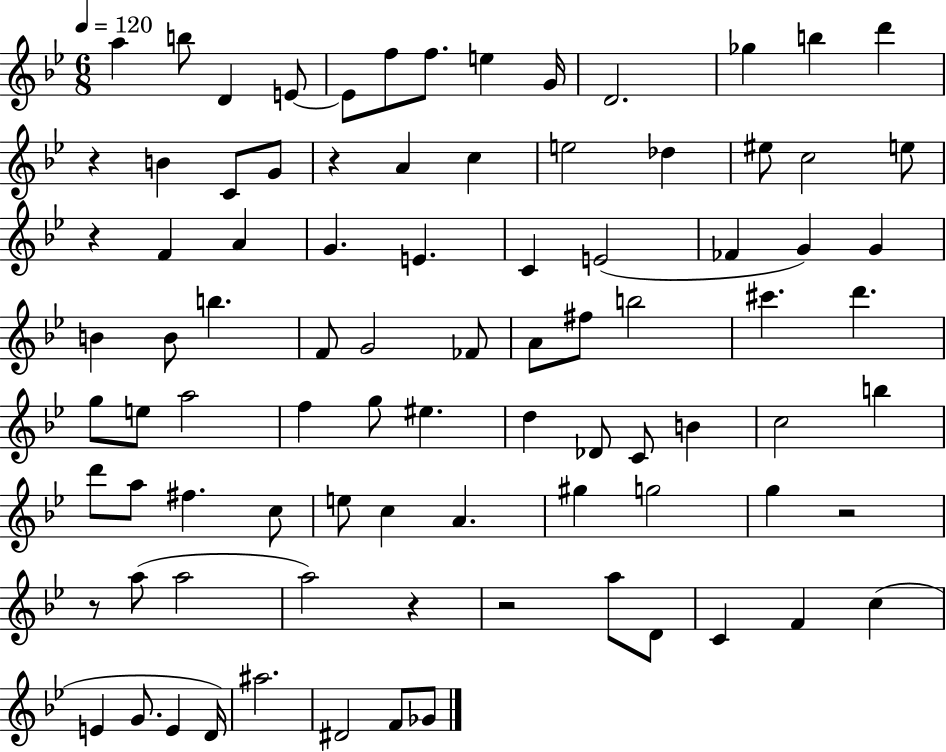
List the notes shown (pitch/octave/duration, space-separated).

A5/q B5/e D4/q E4/e E4/e F5/e F5/e. E5/q G4/s D4/h. Gb5/q B5/q D6/q R/q B4/q C4/e G4/e R/q A4/q C5/q E5/h Db5/q E#5/e C5/h E5/e R/q F4/q A4/q G4/q. E4/q. C4/q E4/h Fb4/q G4/q G4/q B4/q B4/e B5/q. F4/e G4/h Fb4/e A4/e F#5/e B5/h C#6/q. D6/q. G5/e E5/e A5/h F5/q G5/e E#5/q. D5/q Db4/e C4/e B4/q C5/h B5/q D6/e A5/e F#5/q. C5/e E5/e C5/q A4/q. G#5/q G5/h G5/q R/h R/e A5/e A5/h A5/h R/q R/h A5/e D4/e C4/q F4/q C5/q E4/q G4/e. E4/q D4/s A#5/h. D#4/h F4/e Gb4/e